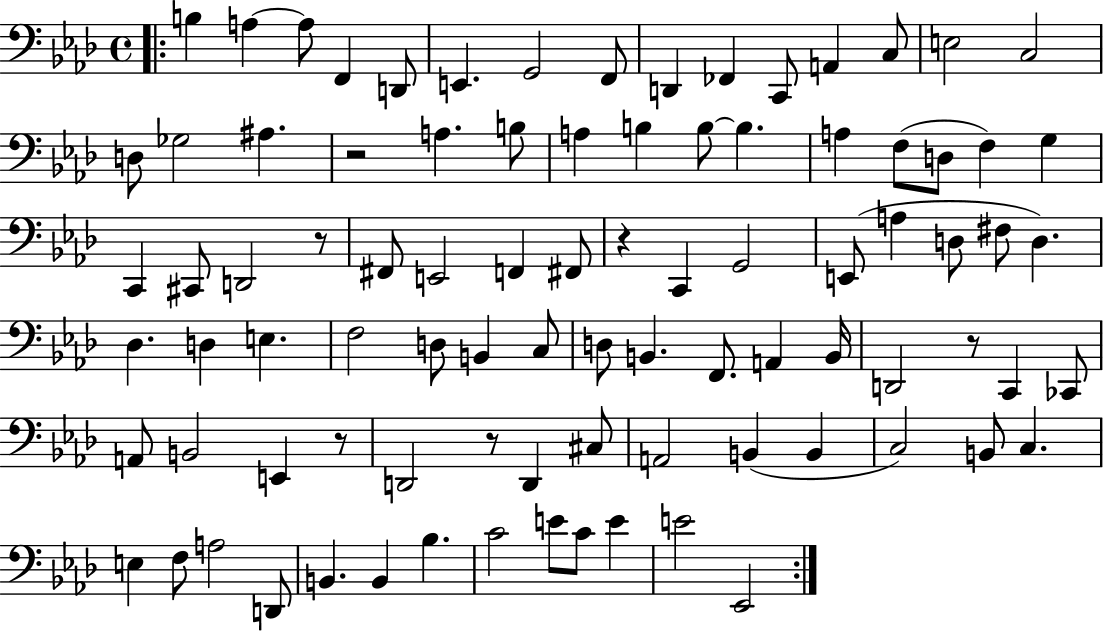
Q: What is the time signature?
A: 4/4